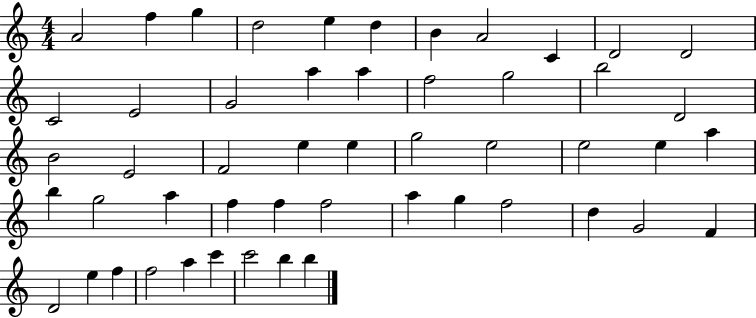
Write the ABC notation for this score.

X:1
T:
M:4/4
L:1/8
K:C
A4 f2 g2 | d4 e2 d2 | B2 A4 C2 | D4 D4 |
C4 E4 | G4 a2 a2 | f4 g4 | b4 D4 |
B4 E4 | F4 e2 e2 | g4 e4 | e4 e2 a2 |
b2 g4 a2 | f2 f2 f4 | a2 g2 f4 | d2 G4 F2 |
D4 e2 f2 | f4 a2 c'2 | c'4 b2 b2 |]